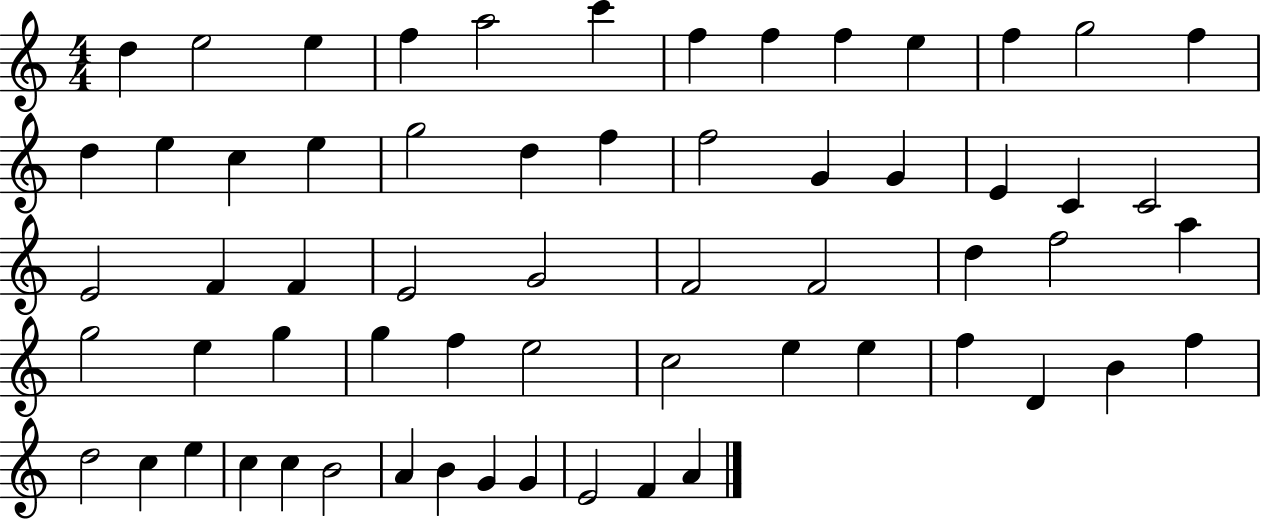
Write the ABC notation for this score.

X:1
T:
M:4/4
L:1/8
K:C
d2 e4 e2 | f2 a4 c'2 | f2 f2 f2 e2 | f2 g4 f2 |
d2 e2 c2 e2 | g4 d2 f2 | f4 G2 G2 | E2 C2 C4 |
E4 F2 F2 | E4 G4 | F4 F4 | d2 f4 a2 |
g4 e2 g2 | g2 f2 e4 | c4 e2 e2 | f2 D2 B2 f2 |
d4 c2 e2 | c2 c2 B4 | A2 B2 G2 G2 | E4 F2 A2 |]